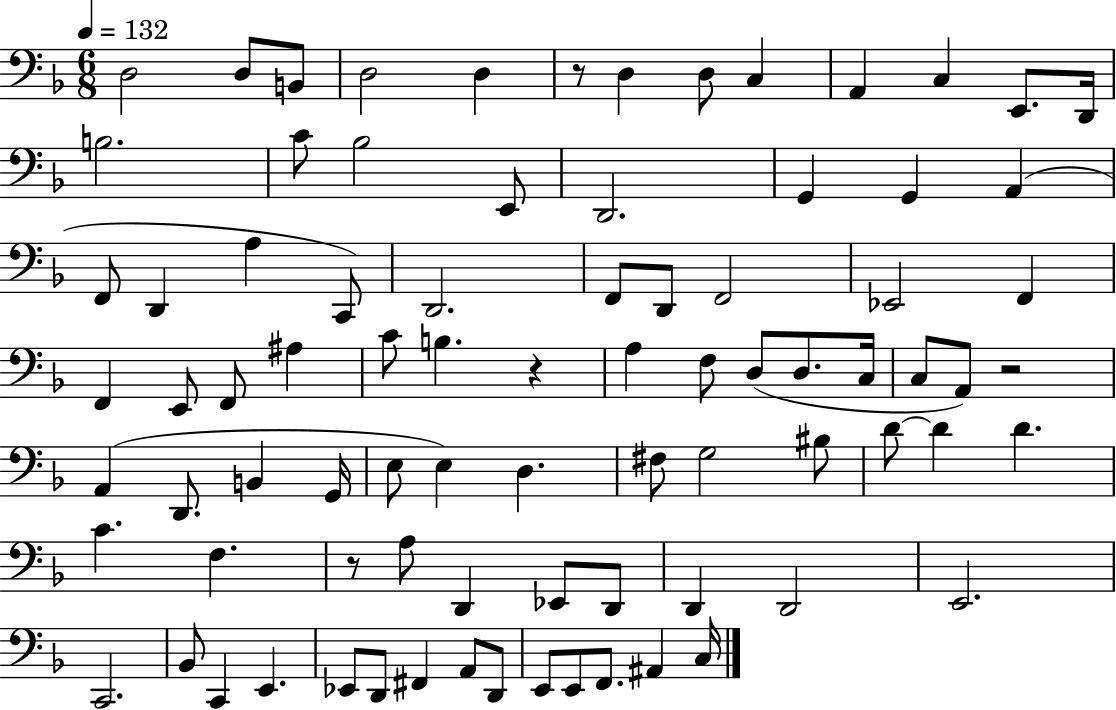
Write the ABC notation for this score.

X:1
T:
M:6/8
L:1/8
Q:1/4=132
K:F clef=bass
D,4 D, =B,, | D,4 D,2 | z D,2 D, C,2 | A,,2 C,2 E,,3/2 D,,/2 |
=B,6 | C B,4 E,, | D,,6 | G,,2 G,,2 (A,,2 |
F,, D,,2 A,2 C,,) | D,,6 | F,, D,, F,,4 | _E,,4 F,,2 |
F,,2 E,, F,, ^A,2 | C =B,3 z2 | A,2 F, (D, D,3/2 C,/2 | C, A,,) z4 |
(A,,2 D,,3/2 =B,,2 G,,/2 | E, E,2) D,3 | ^F, G,4 ^B, | D- D2 D3 |
C3 F,3 | z A, D,,2 _E,, D,, | D,,2 D,,4 | E,,6 |
C,,6 | B,, C,,2 E,,3 | _E,, D,, ^F,,2 A,, D,, | E,, E,, F,,3/2 ^A,,2 C,/2 |]